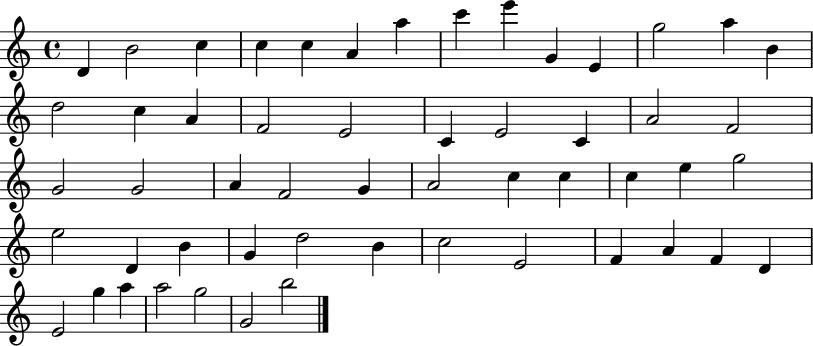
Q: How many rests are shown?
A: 0